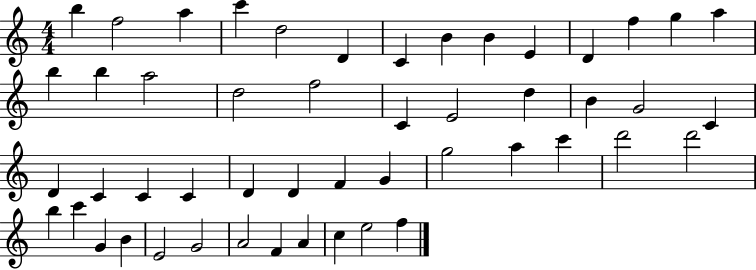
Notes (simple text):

B5/q F5/h A5/q C6/q D5/h D4/q C4/q B4/q B4/q E4/q D4/q F5/q G5/q A5/q B5/q B5/q A5/h D5/h F5/h C4/q E4/h D5/q B4/q G4/h C4/q D4/q C4/q C4/q C4/q D4/q D4/q F4/q G4/q G5/h A5/q C6/q D6/h D6/h B5/q C6/q G4/q B4/q E4/h G4/h A4/h F4/q A4/q C5/q E5/h F5/q